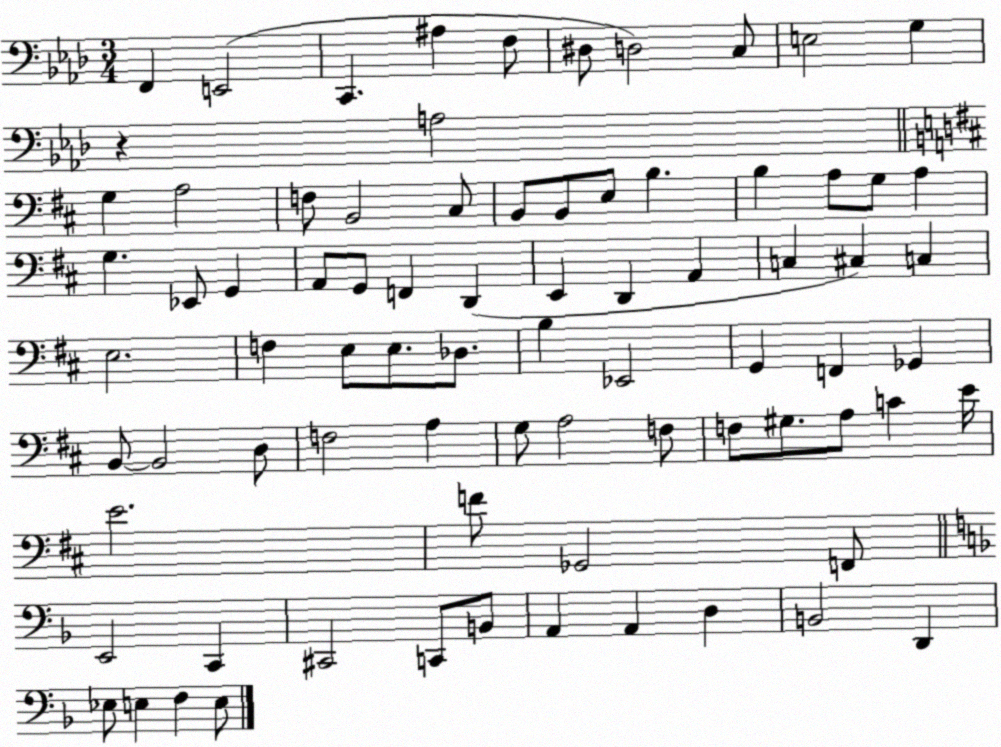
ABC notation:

X:1
T:
M:3/4
L:1/8
K:Ab clef=bass
F,,2 (=E,,4 | C,,3 ^A,2 F, | ^D, =D,4) C, | =E,4 G,2 |
z2 =A,4 ||
K:D clef=bass
G,2 A,4 | =F, B,,4 C, | B,, B,, E, B,3 | B,2 A, G, A,2 |
G,3 _E,, G,,2 | A,, G,, =F,,2 (D,,2 | E,,2 D,,2 A,,2 | =C,2 ^C,2) =C,2 |
E,6 | =F,2 E, E,3/2 _D,3/2 | B,2 _E,,4 | G,,2 =F,,2 _G,,2 |
B,,- B,,4 D, | =F,4 A,2 | G, A,4 =F, | =F, ^G,3/2 A, =C2 E/2 |
E6 | =F _G,,4 =F,, ||
K:F clef=bass
E,,4 C,,2 | ^C,,4 =C,, =B,, | A,,2 A,,2 D,2 | =B,,4 D,,2 |
_E, =E,2 F,2 =E, |]